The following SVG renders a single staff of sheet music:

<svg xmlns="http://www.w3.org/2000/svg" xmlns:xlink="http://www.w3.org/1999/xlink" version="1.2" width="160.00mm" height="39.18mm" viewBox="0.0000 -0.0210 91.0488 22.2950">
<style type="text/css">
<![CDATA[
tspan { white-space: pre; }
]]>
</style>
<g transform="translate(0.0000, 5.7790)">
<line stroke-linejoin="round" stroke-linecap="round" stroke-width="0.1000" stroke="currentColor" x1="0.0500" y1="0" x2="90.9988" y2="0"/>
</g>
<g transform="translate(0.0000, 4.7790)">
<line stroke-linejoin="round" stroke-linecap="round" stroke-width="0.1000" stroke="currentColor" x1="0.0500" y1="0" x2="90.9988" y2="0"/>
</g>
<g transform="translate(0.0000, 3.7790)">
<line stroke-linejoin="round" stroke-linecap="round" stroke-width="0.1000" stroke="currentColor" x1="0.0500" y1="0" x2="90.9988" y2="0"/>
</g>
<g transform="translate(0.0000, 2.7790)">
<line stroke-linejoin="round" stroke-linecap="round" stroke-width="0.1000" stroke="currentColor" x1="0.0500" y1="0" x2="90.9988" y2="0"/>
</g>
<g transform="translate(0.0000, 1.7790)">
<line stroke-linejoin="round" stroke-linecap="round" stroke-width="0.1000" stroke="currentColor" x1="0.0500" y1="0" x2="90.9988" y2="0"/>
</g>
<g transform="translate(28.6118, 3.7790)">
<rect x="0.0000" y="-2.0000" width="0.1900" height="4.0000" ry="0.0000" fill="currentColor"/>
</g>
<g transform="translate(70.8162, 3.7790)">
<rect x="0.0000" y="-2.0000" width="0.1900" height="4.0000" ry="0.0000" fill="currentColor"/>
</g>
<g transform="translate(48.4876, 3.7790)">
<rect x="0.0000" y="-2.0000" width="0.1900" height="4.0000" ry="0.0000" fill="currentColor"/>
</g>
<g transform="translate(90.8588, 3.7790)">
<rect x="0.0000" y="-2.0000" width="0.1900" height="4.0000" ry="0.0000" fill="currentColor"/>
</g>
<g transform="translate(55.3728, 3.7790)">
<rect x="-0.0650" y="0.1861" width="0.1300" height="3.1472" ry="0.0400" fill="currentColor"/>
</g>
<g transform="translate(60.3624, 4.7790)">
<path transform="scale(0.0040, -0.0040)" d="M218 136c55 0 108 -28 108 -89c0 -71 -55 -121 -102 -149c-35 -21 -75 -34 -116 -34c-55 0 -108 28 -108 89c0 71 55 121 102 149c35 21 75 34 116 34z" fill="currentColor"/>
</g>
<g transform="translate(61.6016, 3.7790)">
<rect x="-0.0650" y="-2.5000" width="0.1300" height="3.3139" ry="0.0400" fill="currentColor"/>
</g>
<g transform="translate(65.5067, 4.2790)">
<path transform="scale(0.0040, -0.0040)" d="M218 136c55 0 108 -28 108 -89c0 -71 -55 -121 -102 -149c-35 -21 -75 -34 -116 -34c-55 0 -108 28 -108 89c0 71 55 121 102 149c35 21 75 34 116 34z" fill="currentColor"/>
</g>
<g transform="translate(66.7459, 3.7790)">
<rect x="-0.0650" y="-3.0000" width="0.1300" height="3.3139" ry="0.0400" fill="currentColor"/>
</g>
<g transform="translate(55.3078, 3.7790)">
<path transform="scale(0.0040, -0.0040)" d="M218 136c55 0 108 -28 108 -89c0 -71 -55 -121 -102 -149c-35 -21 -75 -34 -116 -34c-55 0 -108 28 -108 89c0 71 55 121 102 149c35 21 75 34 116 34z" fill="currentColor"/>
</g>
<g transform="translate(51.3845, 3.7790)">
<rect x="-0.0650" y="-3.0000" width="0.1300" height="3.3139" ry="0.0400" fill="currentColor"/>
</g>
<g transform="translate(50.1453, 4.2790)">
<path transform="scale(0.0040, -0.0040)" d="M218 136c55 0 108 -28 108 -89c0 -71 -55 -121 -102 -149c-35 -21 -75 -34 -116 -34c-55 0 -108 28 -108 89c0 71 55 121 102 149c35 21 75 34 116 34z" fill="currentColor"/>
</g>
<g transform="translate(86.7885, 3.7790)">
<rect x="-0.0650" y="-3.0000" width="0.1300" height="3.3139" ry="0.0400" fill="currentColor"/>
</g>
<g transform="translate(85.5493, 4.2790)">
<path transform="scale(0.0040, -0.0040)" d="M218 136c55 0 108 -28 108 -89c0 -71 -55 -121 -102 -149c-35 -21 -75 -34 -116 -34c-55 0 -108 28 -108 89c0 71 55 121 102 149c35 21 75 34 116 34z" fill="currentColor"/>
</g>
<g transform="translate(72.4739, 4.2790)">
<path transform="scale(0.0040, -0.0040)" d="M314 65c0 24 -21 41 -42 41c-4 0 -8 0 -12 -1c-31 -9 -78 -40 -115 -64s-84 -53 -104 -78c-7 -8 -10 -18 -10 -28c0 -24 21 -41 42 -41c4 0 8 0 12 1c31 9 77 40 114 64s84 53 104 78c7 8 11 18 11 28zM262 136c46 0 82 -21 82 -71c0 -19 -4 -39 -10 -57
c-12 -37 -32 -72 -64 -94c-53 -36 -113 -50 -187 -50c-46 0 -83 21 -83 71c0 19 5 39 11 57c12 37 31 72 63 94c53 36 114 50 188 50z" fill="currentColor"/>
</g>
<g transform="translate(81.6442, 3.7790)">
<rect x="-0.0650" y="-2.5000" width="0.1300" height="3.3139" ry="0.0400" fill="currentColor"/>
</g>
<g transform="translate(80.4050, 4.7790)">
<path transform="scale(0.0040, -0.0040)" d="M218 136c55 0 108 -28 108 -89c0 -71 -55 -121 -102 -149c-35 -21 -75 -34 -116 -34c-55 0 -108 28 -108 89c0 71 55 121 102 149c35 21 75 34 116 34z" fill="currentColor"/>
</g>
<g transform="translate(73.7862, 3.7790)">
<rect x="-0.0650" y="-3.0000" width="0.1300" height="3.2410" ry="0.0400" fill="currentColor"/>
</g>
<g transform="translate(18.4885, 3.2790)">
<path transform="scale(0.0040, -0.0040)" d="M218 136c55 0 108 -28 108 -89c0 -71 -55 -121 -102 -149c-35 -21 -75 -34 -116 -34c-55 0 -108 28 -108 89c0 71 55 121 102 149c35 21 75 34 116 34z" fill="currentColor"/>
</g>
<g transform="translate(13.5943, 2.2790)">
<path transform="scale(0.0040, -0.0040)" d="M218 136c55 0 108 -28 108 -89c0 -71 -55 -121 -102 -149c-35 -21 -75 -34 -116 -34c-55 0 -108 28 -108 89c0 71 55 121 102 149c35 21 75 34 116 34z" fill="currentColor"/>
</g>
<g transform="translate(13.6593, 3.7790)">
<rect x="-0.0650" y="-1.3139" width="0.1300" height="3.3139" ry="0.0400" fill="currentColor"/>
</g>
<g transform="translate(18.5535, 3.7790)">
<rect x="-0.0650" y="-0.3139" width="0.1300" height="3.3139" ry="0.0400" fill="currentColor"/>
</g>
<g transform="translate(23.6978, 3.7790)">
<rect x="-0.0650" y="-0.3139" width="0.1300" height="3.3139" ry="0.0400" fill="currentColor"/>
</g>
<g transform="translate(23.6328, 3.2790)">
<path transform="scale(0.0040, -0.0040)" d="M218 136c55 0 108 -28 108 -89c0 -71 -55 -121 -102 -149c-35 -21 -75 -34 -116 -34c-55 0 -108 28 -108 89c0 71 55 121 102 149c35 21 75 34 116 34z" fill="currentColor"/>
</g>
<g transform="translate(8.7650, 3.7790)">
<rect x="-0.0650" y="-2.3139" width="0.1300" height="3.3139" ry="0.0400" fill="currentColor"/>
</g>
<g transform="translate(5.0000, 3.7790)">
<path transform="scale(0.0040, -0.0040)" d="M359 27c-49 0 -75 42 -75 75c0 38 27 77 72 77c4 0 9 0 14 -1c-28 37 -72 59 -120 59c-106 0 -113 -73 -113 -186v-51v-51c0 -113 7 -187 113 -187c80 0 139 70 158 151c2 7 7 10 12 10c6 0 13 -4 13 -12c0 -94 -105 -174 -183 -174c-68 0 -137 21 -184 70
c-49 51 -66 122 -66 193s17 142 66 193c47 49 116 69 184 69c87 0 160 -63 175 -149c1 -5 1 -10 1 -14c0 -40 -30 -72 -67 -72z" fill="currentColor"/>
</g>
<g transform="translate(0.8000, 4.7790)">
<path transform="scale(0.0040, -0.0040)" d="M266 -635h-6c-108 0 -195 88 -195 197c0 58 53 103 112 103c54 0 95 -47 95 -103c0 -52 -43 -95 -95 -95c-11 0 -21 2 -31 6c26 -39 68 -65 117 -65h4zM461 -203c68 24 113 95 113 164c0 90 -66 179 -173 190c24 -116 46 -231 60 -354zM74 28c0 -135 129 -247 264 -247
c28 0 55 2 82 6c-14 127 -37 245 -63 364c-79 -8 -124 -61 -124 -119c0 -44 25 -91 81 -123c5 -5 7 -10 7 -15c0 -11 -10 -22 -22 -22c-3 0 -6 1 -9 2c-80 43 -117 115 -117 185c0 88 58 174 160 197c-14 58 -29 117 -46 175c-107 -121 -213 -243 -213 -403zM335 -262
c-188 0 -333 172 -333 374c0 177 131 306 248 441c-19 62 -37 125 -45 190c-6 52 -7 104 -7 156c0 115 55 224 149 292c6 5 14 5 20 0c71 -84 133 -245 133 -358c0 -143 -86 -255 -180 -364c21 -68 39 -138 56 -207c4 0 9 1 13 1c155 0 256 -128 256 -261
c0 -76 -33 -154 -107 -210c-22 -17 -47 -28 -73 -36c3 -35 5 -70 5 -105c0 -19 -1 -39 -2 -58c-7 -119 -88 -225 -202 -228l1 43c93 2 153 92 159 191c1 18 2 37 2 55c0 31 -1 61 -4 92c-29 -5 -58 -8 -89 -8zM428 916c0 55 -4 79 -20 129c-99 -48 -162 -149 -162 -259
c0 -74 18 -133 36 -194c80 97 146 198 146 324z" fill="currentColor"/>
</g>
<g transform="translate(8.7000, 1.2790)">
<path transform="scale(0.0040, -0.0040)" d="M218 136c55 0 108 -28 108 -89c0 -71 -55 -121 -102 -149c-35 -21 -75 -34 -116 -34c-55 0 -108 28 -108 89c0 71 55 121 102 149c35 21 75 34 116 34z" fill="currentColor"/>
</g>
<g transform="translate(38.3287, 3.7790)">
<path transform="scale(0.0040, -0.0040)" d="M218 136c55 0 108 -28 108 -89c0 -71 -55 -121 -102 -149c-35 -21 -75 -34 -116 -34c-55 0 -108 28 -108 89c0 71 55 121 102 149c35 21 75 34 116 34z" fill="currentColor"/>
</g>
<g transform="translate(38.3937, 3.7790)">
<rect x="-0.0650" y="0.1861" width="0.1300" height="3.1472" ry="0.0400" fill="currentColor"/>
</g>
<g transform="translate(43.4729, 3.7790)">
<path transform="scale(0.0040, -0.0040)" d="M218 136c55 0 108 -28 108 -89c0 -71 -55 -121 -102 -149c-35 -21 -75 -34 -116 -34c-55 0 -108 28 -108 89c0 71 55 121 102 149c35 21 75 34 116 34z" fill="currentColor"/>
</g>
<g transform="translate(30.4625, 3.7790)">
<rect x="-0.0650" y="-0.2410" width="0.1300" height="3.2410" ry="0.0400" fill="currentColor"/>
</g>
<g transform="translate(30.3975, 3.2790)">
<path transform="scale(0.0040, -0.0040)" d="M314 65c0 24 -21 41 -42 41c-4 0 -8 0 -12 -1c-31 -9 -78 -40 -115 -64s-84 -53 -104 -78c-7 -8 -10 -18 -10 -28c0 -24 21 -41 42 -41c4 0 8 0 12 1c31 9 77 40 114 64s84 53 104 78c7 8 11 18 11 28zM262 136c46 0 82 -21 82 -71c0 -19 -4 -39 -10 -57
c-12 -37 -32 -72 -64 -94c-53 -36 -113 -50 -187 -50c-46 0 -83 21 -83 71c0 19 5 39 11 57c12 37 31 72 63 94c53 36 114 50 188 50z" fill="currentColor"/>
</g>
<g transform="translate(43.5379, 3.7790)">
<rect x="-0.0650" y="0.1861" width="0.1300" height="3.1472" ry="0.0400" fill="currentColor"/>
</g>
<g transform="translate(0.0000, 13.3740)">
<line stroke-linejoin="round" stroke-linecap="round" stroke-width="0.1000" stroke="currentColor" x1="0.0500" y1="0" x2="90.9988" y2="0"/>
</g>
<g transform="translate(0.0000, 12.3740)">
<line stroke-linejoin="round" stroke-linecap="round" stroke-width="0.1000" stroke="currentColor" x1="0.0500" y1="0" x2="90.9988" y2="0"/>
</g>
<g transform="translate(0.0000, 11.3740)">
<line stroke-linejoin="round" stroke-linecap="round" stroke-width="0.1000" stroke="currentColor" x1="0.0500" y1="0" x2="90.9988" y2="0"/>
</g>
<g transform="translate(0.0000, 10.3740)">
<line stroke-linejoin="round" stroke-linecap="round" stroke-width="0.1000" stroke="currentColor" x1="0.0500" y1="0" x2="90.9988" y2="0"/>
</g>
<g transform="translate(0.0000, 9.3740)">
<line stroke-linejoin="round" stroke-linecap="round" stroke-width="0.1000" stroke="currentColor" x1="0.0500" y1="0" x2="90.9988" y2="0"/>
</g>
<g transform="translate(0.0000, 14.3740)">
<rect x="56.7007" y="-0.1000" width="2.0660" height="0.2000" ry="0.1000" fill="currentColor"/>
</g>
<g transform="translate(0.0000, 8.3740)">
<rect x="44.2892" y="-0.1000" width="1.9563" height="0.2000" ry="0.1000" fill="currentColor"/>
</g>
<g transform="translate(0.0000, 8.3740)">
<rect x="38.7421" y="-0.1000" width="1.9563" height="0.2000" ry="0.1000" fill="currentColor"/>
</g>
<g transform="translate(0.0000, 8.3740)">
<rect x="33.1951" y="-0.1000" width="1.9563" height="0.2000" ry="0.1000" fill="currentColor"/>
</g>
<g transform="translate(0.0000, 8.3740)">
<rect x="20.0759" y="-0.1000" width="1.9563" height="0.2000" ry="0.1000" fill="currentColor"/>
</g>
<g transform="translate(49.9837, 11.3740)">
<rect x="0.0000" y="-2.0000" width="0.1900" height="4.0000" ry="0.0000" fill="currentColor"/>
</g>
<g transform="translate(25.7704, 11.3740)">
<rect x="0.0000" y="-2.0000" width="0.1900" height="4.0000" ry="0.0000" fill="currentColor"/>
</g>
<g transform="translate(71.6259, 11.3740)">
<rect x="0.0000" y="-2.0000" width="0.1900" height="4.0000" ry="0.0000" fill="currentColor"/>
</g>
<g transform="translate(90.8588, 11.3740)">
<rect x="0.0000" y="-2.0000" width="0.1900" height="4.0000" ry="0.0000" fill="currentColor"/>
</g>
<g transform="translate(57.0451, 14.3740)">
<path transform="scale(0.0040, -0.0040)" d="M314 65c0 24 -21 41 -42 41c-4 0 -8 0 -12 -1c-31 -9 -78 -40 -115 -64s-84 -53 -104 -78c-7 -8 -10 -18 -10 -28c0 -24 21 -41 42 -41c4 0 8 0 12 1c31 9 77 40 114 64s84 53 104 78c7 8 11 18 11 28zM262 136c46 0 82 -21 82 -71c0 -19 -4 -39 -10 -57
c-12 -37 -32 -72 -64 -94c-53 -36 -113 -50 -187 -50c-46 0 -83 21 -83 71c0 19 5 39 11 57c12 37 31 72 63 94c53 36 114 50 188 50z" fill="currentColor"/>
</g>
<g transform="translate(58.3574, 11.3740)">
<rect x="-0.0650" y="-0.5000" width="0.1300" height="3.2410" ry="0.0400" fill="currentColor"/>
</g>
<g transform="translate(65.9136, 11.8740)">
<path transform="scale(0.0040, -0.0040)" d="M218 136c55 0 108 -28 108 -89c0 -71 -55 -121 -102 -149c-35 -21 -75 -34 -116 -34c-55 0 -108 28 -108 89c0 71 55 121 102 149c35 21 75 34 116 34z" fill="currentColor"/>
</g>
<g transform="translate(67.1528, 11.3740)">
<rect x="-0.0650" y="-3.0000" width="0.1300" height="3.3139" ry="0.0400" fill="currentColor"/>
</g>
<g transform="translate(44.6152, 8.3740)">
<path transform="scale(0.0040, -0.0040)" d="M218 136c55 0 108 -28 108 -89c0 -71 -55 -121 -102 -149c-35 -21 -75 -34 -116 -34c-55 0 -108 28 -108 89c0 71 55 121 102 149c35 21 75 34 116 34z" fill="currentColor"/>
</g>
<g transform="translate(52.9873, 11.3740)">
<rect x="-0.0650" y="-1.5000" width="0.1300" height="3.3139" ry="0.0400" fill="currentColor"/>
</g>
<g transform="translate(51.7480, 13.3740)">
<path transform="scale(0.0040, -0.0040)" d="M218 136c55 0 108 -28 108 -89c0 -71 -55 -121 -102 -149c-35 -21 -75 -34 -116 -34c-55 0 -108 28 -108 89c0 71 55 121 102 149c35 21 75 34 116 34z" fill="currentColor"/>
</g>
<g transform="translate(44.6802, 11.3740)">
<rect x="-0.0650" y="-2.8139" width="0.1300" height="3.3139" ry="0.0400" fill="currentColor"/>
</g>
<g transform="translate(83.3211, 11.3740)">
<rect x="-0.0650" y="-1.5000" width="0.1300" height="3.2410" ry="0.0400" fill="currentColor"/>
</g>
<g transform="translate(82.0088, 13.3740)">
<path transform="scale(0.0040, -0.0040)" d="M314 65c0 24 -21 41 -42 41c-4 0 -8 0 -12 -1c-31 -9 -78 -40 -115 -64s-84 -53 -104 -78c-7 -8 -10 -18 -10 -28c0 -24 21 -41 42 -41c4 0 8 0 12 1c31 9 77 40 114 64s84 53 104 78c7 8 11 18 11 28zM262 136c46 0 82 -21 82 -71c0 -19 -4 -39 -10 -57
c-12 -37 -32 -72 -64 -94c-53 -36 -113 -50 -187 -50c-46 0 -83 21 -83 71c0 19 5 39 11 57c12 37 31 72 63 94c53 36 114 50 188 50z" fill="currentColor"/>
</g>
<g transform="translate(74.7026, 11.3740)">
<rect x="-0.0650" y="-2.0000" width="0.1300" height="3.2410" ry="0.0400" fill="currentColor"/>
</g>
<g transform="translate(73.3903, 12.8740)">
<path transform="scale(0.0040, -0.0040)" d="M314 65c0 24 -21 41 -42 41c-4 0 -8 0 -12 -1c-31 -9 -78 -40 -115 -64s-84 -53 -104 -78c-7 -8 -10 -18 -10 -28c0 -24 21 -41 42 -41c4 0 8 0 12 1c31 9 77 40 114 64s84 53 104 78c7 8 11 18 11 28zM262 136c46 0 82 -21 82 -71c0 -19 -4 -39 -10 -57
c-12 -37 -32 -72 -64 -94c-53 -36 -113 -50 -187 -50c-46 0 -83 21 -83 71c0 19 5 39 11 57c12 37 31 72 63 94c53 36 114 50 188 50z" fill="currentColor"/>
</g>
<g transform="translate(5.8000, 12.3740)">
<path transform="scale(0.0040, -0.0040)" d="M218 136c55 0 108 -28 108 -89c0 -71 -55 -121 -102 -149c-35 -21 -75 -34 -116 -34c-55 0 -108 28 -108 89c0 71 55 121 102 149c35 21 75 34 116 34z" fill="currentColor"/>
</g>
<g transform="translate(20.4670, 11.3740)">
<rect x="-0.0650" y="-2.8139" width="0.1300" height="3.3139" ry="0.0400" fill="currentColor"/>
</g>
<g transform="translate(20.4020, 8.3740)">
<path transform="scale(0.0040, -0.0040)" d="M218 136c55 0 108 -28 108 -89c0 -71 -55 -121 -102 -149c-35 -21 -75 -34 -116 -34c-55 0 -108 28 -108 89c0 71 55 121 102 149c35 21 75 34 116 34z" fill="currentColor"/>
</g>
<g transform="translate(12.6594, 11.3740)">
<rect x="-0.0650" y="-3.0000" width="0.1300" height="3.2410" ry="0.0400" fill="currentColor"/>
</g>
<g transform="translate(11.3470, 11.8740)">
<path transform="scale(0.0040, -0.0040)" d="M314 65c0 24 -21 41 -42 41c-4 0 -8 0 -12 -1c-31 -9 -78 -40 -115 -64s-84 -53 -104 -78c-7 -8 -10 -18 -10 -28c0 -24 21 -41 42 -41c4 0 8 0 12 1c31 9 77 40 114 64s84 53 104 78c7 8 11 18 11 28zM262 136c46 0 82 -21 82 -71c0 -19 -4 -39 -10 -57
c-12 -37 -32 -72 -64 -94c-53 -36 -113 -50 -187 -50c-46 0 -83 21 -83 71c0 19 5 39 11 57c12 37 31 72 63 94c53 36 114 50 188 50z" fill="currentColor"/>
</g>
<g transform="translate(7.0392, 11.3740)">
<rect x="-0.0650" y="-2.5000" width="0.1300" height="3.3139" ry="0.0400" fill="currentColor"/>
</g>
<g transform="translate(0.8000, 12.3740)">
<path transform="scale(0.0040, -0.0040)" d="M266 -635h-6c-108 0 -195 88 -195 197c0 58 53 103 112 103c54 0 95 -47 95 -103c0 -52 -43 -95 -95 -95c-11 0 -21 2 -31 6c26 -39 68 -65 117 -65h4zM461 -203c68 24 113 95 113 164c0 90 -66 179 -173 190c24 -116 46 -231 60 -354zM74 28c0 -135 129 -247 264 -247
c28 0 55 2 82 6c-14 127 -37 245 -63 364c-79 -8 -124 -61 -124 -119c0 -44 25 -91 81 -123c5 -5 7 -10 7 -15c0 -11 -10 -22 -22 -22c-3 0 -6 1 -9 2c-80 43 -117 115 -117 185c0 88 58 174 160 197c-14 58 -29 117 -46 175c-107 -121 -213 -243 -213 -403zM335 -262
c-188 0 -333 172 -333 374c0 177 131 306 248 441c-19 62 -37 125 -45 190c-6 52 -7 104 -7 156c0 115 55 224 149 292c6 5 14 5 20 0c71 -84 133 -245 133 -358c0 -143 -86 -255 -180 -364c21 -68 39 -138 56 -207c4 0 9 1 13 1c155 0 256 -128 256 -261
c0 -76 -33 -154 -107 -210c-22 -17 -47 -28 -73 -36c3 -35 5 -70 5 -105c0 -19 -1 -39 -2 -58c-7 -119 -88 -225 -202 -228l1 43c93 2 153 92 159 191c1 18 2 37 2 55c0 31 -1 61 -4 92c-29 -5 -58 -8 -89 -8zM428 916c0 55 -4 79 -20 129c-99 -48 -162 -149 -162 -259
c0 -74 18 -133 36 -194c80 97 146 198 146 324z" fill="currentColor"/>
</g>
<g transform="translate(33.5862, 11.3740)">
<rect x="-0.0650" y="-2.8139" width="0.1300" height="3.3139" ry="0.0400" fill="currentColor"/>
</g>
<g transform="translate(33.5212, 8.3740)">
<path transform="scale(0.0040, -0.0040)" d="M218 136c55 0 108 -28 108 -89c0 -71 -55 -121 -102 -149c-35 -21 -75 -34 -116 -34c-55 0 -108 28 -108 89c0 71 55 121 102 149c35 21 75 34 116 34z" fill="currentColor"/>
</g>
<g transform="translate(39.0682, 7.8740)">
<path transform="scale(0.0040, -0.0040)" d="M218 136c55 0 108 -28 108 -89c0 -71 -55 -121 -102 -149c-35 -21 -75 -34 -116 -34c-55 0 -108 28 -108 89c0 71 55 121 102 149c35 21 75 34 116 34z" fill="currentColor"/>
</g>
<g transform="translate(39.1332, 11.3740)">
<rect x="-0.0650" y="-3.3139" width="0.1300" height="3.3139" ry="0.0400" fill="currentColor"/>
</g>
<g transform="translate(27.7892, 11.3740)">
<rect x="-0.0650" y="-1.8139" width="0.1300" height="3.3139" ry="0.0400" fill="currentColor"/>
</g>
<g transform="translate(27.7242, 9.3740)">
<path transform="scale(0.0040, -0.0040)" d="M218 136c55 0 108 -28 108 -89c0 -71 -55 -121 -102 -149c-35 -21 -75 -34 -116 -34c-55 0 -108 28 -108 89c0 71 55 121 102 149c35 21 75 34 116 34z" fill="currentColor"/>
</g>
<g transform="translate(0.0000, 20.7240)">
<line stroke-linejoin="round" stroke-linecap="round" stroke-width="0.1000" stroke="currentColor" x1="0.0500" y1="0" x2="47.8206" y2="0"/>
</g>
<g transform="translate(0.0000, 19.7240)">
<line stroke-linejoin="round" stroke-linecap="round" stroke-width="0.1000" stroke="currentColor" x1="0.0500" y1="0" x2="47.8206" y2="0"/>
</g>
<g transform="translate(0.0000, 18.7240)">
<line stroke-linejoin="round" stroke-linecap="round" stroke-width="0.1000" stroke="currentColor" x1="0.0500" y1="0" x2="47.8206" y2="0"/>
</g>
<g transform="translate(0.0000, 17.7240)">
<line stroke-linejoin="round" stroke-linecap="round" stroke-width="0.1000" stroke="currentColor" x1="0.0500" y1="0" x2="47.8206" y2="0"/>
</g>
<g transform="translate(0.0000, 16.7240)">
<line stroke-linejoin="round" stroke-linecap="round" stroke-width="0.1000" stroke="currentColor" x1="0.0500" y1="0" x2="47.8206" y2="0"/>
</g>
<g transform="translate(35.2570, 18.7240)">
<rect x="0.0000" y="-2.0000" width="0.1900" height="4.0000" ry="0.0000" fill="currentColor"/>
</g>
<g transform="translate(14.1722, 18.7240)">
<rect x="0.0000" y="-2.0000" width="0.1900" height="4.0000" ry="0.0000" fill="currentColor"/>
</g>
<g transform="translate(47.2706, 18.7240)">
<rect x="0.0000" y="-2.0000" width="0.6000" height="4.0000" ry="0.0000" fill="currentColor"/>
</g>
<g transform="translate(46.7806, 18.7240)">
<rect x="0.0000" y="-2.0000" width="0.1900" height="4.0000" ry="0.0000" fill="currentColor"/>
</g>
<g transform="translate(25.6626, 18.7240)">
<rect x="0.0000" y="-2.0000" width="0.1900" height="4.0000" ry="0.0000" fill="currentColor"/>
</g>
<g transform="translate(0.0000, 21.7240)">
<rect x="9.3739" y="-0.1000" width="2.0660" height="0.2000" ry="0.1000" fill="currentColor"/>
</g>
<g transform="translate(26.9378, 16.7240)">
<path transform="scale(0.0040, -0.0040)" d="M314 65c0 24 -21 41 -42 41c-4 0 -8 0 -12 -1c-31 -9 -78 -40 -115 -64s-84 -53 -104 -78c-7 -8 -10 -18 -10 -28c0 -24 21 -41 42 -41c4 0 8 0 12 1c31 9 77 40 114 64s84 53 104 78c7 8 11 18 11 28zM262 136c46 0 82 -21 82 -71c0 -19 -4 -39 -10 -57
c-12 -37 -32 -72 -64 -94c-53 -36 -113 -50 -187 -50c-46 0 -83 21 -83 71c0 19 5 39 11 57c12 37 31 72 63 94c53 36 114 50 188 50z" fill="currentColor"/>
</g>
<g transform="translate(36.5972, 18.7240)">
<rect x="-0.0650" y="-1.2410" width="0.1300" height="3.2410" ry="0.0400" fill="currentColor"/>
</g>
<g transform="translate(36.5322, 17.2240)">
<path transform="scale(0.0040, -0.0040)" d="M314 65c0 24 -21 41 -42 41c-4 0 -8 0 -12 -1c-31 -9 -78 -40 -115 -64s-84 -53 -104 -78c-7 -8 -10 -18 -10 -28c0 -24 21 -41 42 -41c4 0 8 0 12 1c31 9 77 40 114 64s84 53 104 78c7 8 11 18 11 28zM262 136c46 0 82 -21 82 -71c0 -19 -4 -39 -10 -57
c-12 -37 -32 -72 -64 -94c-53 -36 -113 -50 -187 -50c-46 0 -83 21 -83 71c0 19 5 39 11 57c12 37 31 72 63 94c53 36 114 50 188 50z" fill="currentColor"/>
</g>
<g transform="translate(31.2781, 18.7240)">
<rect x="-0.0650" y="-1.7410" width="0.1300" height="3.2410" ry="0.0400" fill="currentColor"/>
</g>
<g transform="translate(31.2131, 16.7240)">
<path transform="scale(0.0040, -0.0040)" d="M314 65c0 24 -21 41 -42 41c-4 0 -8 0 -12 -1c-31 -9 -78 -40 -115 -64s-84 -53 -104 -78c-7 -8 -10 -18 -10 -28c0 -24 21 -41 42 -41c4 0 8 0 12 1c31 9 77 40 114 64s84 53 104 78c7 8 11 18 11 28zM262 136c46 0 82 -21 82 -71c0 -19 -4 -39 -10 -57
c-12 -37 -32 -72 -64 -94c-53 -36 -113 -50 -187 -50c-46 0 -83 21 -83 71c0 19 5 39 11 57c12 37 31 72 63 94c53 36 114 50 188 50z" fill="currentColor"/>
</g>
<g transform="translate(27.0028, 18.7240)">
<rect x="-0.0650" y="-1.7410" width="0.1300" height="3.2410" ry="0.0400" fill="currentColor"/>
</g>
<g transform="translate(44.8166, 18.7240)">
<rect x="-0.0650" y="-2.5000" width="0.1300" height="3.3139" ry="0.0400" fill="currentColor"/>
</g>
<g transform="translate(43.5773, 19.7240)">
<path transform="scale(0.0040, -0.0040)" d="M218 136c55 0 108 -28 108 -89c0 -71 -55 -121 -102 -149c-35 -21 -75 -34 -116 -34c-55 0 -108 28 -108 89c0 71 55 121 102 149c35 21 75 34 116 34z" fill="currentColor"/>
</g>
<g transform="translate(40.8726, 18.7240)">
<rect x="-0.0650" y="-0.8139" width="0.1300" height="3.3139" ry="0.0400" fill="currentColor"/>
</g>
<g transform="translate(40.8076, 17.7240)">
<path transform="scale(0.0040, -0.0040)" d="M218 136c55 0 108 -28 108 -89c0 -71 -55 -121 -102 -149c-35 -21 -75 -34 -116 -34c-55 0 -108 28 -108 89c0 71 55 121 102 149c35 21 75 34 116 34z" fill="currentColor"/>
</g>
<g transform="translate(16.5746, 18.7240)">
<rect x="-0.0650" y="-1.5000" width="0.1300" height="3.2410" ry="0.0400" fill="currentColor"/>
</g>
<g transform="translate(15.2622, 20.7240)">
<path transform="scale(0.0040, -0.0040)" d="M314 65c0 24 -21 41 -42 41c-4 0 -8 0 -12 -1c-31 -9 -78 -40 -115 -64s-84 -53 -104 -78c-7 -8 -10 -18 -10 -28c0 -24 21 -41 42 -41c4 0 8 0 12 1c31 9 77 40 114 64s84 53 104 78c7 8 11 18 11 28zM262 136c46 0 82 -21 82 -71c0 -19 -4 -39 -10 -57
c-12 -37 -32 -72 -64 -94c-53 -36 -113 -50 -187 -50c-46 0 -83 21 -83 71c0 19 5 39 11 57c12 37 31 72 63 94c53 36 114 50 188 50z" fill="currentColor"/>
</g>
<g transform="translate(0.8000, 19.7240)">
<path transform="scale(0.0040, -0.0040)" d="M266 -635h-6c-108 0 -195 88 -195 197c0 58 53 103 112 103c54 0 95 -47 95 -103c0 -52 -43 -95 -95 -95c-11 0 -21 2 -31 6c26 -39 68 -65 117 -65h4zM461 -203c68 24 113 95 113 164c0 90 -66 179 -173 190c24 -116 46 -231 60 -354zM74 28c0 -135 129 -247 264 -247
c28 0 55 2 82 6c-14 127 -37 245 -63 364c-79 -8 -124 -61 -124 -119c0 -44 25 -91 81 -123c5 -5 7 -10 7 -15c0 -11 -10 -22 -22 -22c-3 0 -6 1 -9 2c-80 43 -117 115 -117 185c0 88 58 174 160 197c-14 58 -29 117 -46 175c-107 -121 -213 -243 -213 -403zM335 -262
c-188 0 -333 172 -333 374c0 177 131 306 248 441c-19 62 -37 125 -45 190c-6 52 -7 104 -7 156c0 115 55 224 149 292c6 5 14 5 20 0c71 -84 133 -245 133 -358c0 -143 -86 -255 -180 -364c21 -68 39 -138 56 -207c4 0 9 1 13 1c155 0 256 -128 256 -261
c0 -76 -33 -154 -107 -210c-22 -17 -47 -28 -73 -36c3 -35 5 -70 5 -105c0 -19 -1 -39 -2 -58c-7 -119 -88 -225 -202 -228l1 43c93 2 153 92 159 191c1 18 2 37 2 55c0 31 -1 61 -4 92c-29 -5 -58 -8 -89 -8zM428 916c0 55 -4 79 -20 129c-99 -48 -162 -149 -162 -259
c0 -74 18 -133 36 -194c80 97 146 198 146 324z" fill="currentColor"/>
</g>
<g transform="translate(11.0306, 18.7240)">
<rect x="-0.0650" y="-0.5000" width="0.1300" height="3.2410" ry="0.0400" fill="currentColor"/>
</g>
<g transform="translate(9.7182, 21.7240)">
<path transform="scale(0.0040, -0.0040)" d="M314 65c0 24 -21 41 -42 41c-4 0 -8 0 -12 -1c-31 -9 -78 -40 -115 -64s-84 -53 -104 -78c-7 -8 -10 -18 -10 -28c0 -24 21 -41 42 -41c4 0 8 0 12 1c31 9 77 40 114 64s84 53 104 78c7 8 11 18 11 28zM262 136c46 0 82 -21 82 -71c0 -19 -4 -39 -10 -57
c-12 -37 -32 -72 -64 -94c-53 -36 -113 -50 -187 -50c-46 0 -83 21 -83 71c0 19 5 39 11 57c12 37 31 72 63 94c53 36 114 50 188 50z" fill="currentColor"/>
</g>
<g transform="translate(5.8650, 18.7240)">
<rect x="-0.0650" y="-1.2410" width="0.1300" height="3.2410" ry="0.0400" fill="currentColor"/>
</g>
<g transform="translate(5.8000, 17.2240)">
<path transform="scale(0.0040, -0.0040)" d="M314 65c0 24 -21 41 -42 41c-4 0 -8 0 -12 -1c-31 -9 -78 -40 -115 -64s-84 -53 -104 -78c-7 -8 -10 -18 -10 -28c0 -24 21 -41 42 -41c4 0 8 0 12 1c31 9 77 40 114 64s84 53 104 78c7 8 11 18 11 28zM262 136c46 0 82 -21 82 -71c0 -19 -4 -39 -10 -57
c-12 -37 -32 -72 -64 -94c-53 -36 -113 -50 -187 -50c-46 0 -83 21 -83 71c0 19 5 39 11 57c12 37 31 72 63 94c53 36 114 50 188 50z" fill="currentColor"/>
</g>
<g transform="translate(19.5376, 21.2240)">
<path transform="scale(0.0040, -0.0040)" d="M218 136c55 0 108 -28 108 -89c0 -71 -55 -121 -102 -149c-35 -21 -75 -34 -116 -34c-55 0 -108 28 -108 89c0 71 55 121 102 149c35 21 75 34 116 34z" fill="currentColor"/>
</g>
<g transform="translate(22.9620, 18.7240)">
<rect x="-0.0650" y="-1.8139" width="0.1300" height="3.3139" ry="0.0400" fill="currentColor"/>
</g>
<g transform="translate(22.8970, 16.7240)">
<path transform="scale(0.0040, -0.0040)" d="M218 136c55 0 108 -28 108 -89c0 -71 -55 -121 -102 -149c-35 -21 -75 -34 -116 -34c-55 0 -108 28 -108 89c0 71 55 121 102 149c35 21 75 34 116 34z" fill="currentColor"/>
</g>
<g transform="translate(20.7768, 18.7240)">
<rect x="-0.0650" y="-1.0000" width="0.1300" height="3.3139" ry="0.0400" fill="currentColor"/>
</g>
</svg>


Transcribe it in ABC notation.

X:1
T:
M:C
L:1/8
K:C
g2 e2 c2 c2 | c4 B2 B2 | A2 B2 G2 A2 | A4 G2 A2 |
G2 A4 a2 | f2 a2 b2 a2 | E2 C4 A2 | F4 E4 |
e4 C4 | E4 D2 f2 | f4 f4 | e4 d2 G2 |]